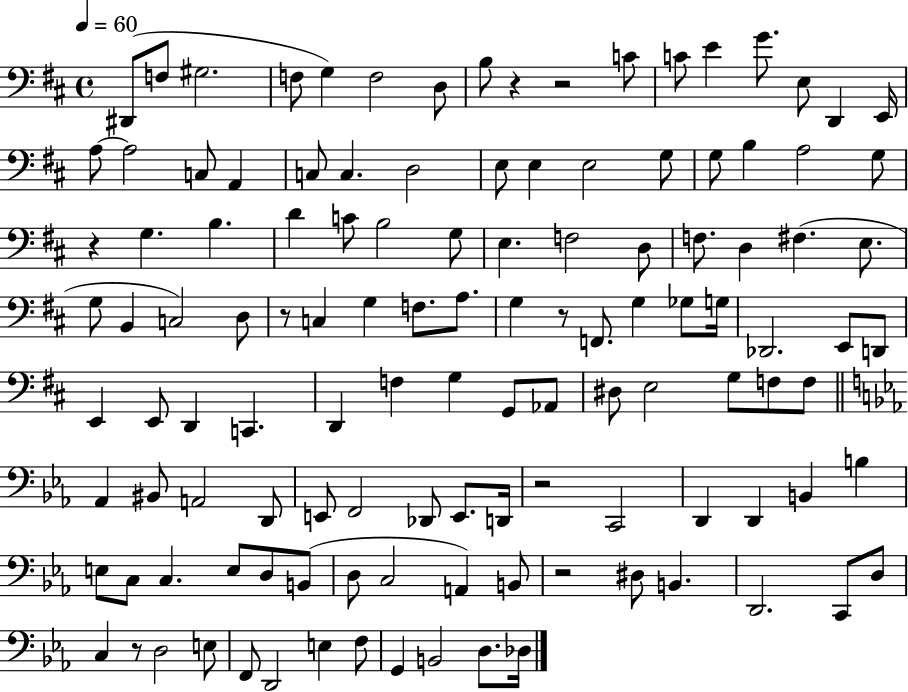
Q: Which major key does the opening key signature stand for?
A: D major